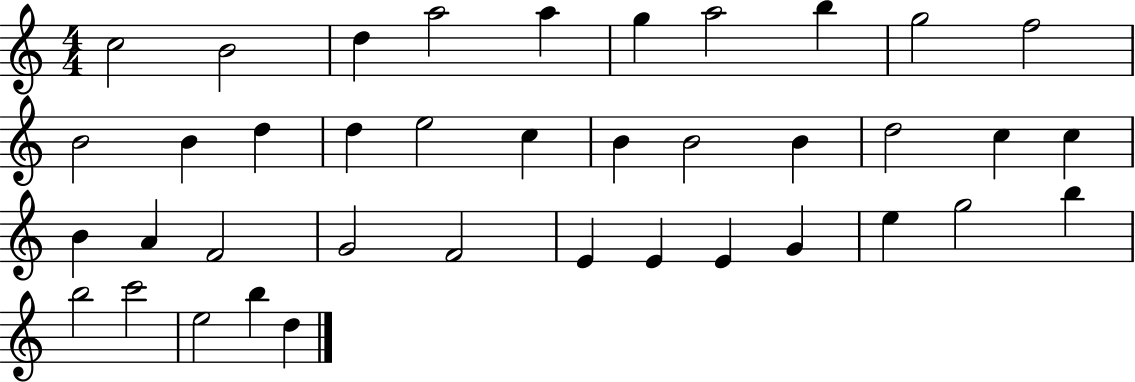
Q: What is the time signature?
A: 4/4